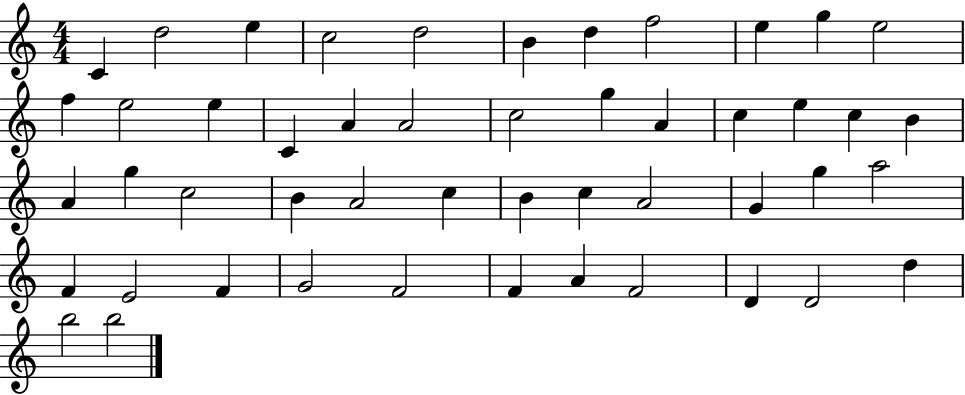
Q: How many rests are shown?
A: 0